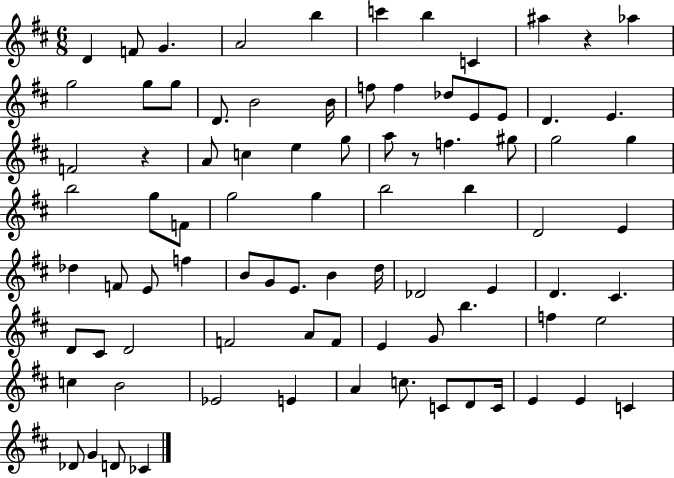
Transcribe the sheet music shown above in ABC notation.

X:1
T:
M:6/8
L:1/8
K:D
D2 =F G3 | A4 b2 | =c'2 b2 =C2 | ^a2 z2 _a2 |
g4 g g | D3/2 B4 B/2 | =f =f2 _d E E | D3 E3 |
=F4 z2 | A =c2 e2 g | a z =f3 ^g | g4 g2 |
b4 g =F | g4 g2 | b4 b2 | D4 E2 |
_d2 =F E =f2 | B G E3/2 B2 d/2 | _D4 E2 | D3 C3 |
D C D4 | =F4 A =F | E2 G b3 | =f2 e4 |
=c2 B4 | _E4 =E2 | A2 =c3/2 =C D =C/2 | E2 E2 =C2 |
_D G2 =D _C2 |]